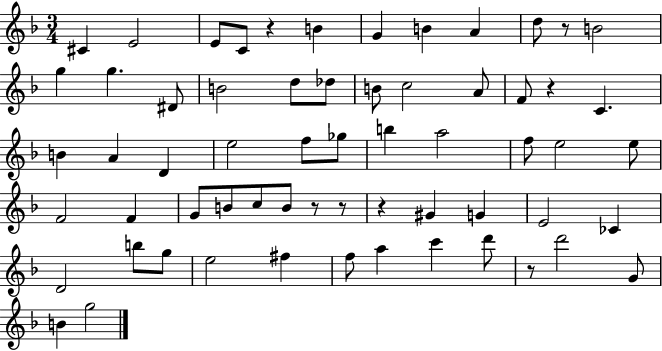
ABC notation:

X:1
T:
M:3/4
L:1/8
K:F
^C2 E4 | E C z2 =B2 | G2 =B2 A2 | d z =B4 |
g2 g3 ^D | =B4 d _d | =B c4 A | F z2 C3 |
=B2 A2 D2 | e4 f _g | =b2 a4 | f e4 e |
F4 F2 | G =B c =B z z | z2 ^G2 =G2 | E4 _C2 |
D4 =b g | e4 ^f2 | f a2 c'2 d' | z d'4 G |
=B2 g4 |]